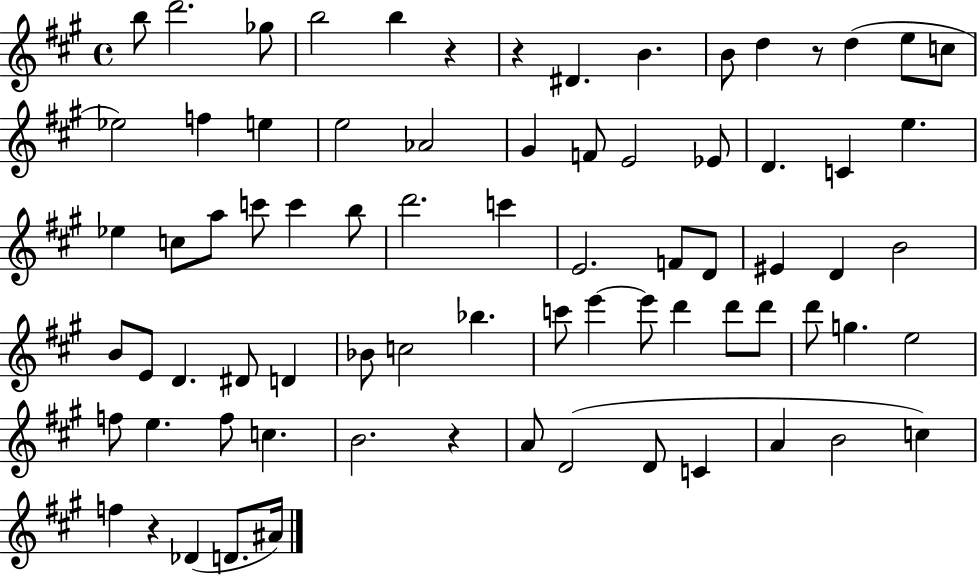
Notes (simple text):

B5/e D6/h. Gb5/e B5/h B5/q R/q R/q D#4/q. B4/q. B4/e D5/q R/e D5/q E5/e C5/e Eb5/h F5/q E5/q E5/h Ab4/h G#4/q F4/e E4/h Eb4/e D4/q. C4/q E5/q. Eb5/q C5/e A5/e C6/e C6/q B5/e D6/h. C6/q E4/h. F4/e D4/e E#4/q D4/q B4/h B4/e E4/e D4/q. D#4/e D4/q Bb4/e C5/h Bb5/q. C6/e E6/q E6/e D6/q D6/e D6/e D6/e G5/q. E5/h F5/e E5/q. F5/e C5/q. B4/h. R/q A4/e D4/h D4/e C4/q A4/q B4/h C5/q F5/q R/q Db4/q D4/e. A#4/s